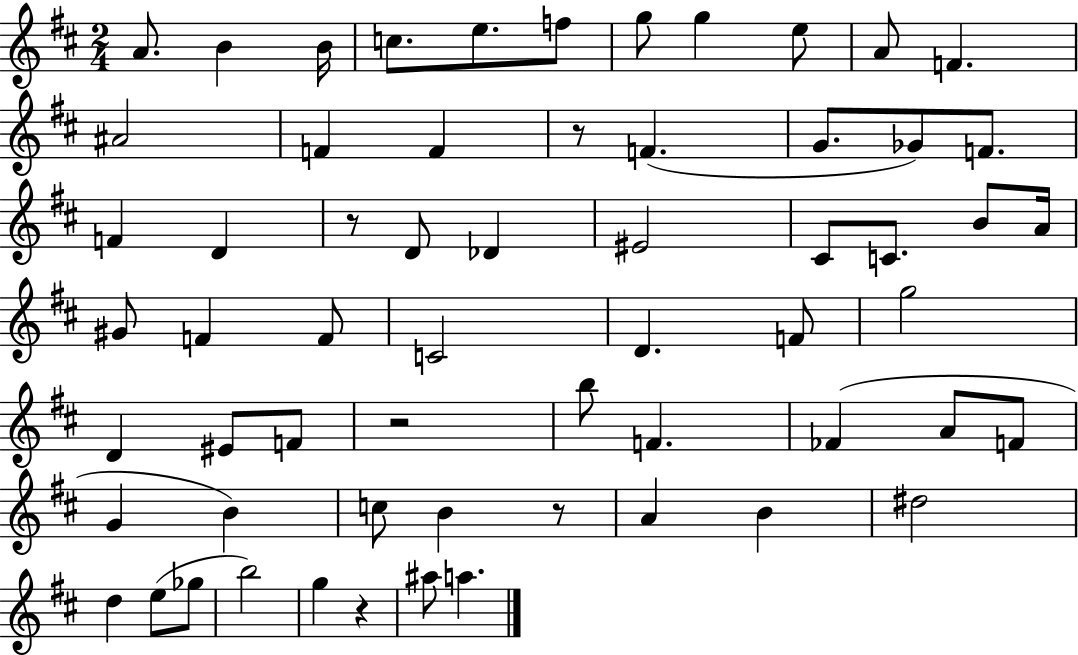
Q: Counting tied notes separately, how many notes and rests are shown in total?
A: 61